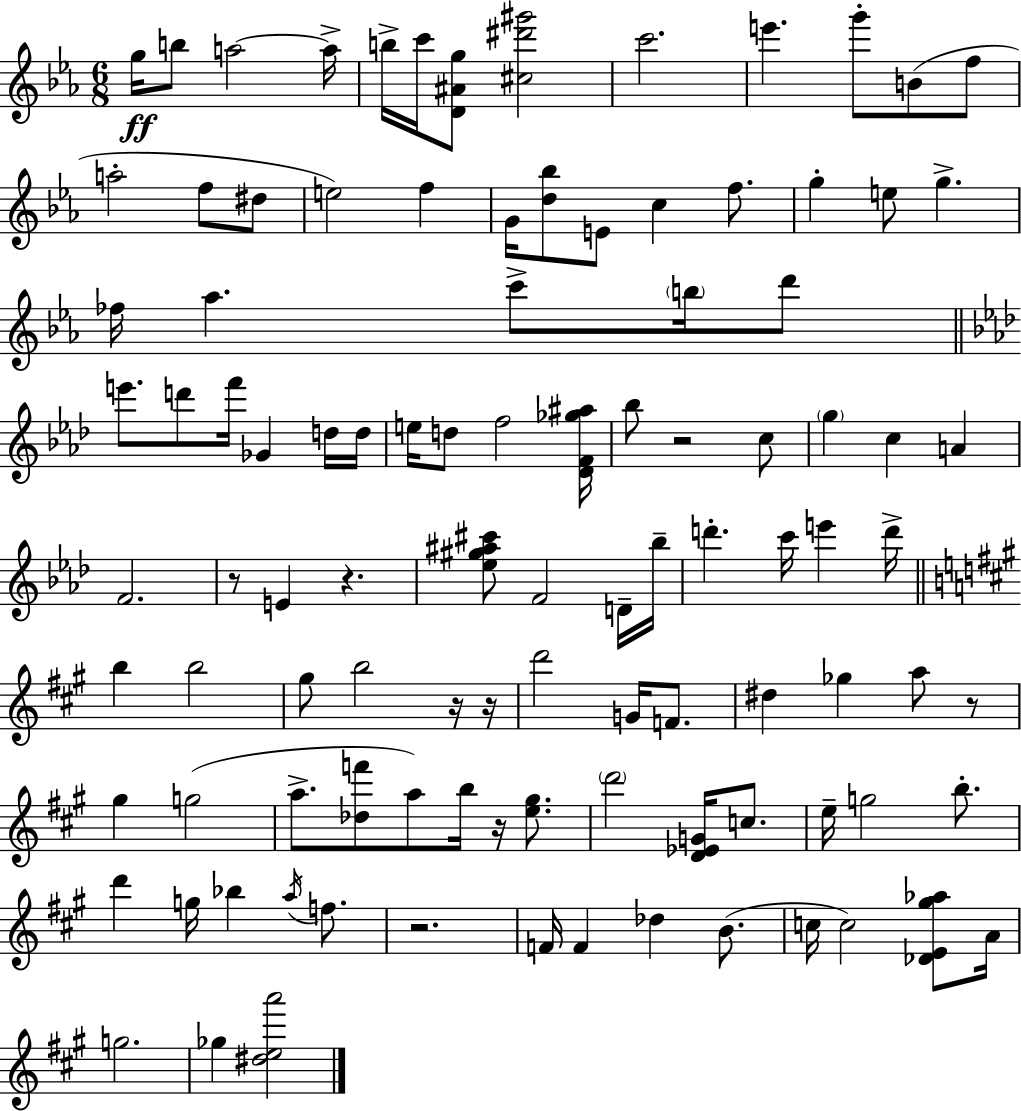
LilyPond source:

{
  \clef treble
  \numericTimeSignature
  \time 6/8
  \key c \minor
  g''16\ff b''8 a''2~ a''16-> | b''16-> c'''16 <d' ais' g''>8 <cis'' dis''' gis'''>2 | c'''2. | e'''4. g'''8-. b'8( f''8 | \break a''2-. f''8 dis''8 | e''2) f''4 | g'16 <d'' bes''>8 e'8 c''4 f''8. | g''4-. e''8 g''4.-> | \break fes''16 aes''4. c'''8-> \parenthesize b''16 d'''8 | \bar "||" \break \key f \minor e'''8. d'''8 f'''16 ges'4 d''16 d''16 | e''16 d''8 f''2 <des' f' ges'' ais''>16 | bes''8 r2 c''8 | \parenthesize g''4 c''4 a'4 | \break f'2. | r8 e'4 r4. | <ees'' gis'' ais'' cis'''>8 f'2 d'16-- bes''16-- | d'''4.-. c'''16 e'''4 d'''16-> | \break \bar "||" \break \key a \major b''4 b''2 | gis''8 b''2 r16 r16 | d'''2 g'16 f'8. | dis''4 ges''4 a''8 r8 | \break gis''4 g''2( | a''8.-> <des'' f'''>8 a''8) b''16 r16 <e'' gis''>8. | \parenthesize d'''2 <d' ees' g'>16 c''8. | e''16-- g''2 b''8.-. | \break d'''4 g''16 bes''4 \acciaccatura { a''16 } f''8. | r2. | f'16 f'4 des''4 b'8.( | c''16 c''2) <des' e' gis'' aes''>8 a'16 | \break g''2. | ges''4 <dis'' e'' a'''>2 | \bar "|."
}